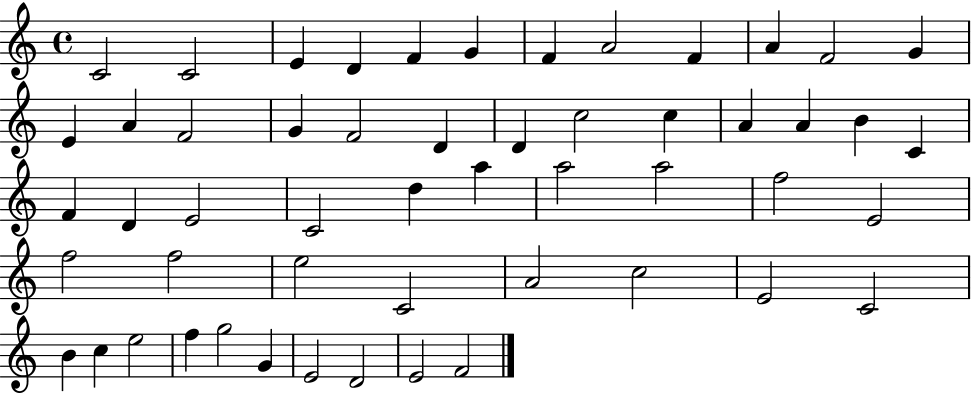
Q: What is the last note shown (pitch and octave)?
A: F4